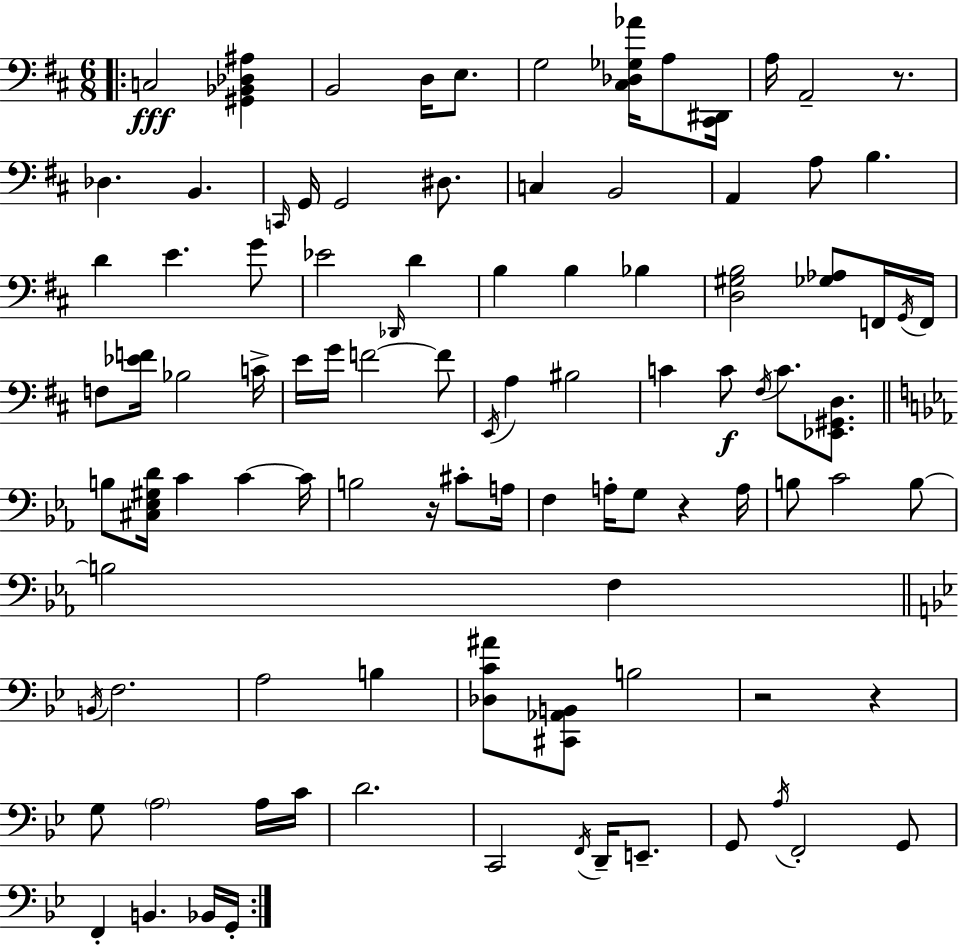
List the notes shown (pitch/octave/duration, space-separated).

C3/h [G#2,Bb2,Db3,A#3]/q B2/h D3/s E3/e. G3/h [C#3,Db3,Gb3,Ab4]/s A3/e [C#2,D#2]/s A3/s A2/h R/e. Db3/q. B2/q. {C2/s} G2/s G2/h D#3/e. C3/q B2/h A2/q A3/e B3/q. D4/q E4/q. G4/e Eb4/h {Db2/s} D4/q B3/q B3/q Bb3/q [D3,G#3,B3]/h [Gb3,Ab3]/e F2/s {G2/s} F2/s F3/e [Eb4,F4]/s Bb3/h C4/s E4/s G4/s F4/h F4/e {E2/s} A3/q B#3/h C4/q C4/e {F#3/s} C4/e. [Eb2,G#2,D3]/e. B3/e [C#3,Eb3,G#3,D4]/s C4/q C4/q C4/s B3/h R/s C#4/e A3/s F3/q A3/s G3/e R/q A3/s B3/e C4/h B3/e B3/h F3/q {B2/s} F3/h. A3/h B3/q [Db3,C4,A#4]/e [C#2,Ab2,B2]/e B3/h R/h R/q G3/e A3/h A3/s C4/s D4/h. C2/h {F2/s} D2/s E2/e. G2/e {A3/s} F2/h G2/e F2/q B2/q. Bb2/s G2/s